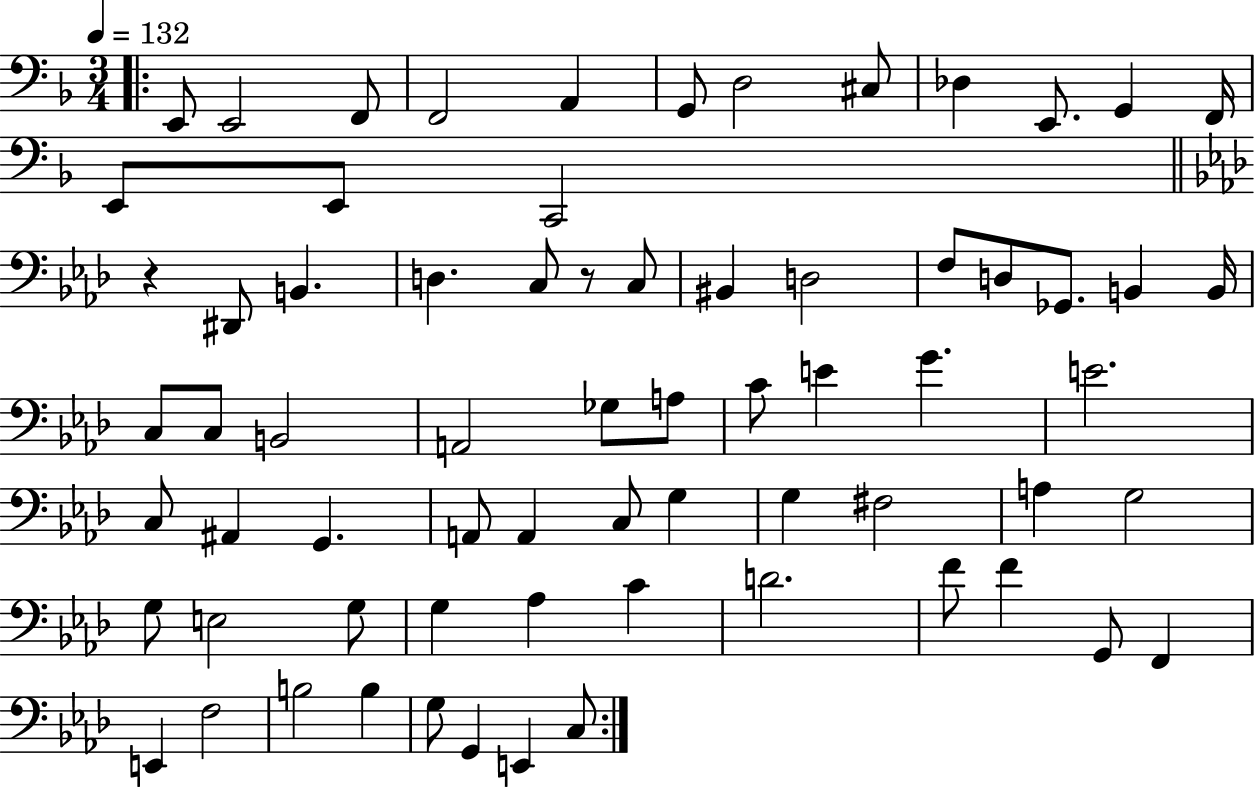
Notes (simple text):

E2/e E2/h F2/e F2/h A2/q G2/e D3/h C#3/e Db3/q E2/e. G2/q F2/s E2/e E2/e C2/h R/q D#2/e B2/q. D3/q. C3/e R/e C3/e B#2/q D3/h F3/e D3/e Gb2/e. B2/q B2/s C3/e C3/e B2/h A2/h Gb3/e A3/e C4/e E4/q G4/q. E4/h. C3/e A#2/q G2/q. A2/e A2/q C3/e G3/q G3/q F#3/h A3/q G3/h G3/e E3/h G3/e G3/q Ab3/q C4/q D4/h. F4/e F4/q G2/e F2/q E2/q F3/h B3/h B3/q G3/e G2/q E2/q C3/e